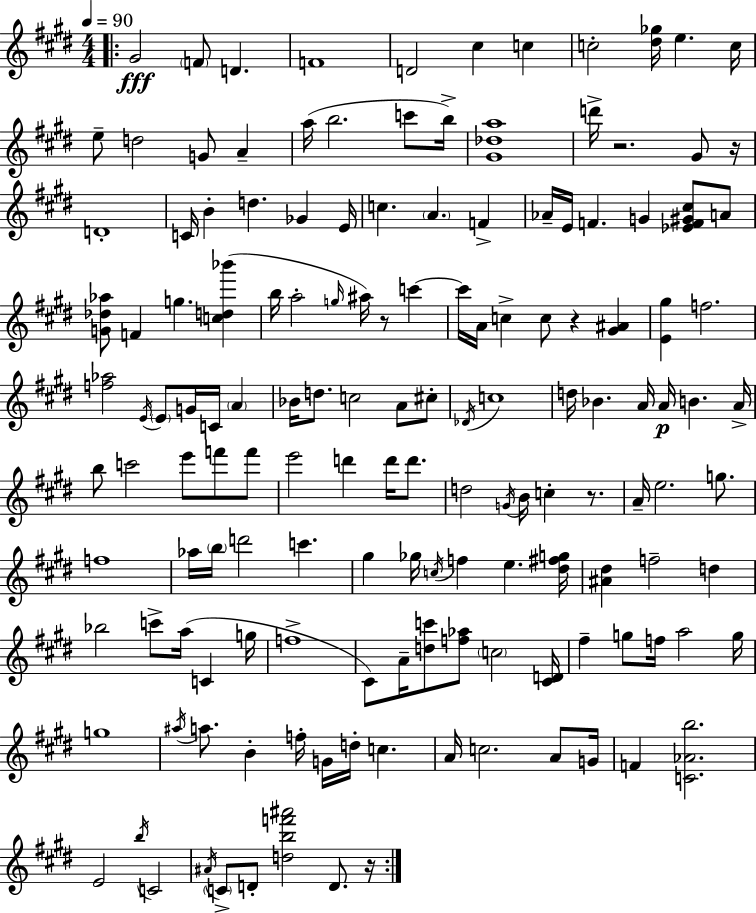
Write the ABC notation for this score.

X:1
T:
M:4/4
L:1/8
Q:1/4=90
K:E
|: !fff!G4 =F =D3 | =F8 | =D4 c2 =c2 | .=c4 [d_g]/2 e3 =c/2 |
!tenuto!e =d4 =G !tenuto!A2 | (a/2 b6 =c' !accent!b/2) | [G_da]8 | !accent!=d'/2 z6 G z/2 |
.=D8 | =C/2 .B2 =d3 _G2 E/2 | =c3 A3 !accent!=F2 | !tenuto!_A/2 E/2 =F3 =G2 [_E=F^Gc] =A |
[=G_d_a] =F2 =g3 ([=c=d_b']2 | b/2 .a4 {=g/2} ^a/2) z =c'2- | =c'/2 A/2 !accent!=c2 =c z2 [G^A]2 | [Eg]2 =f6 |
[=f_a]4 {/E/2} E =G/2 =C/2 =A2 | _B/2 =d3/2 =c4 A .^c | {/_D/2} =c8 | =d/2 _B3 A/2 !p!A/2 =B3 !accent!A/2 |
b =c'4 e' =f' =f' | e'4 =d'2 =d'/2 =d'3/2 | =d4 {/=G/2} B/2 .=c2 z3/2 | !tenuto!A/2 e6 =g3/2 |
=f8 | _a/2 b/2 =d'4 =c'3 | g2 _g/2 {/=c/2} =f2 e3 [d^f=g]/2 | [^Ad]2 !tenuto!=f4 =d2 |
_b4 !accent!=c' (a/2 =C2 =g/2 | !accent!=f8 | C) !tenuto!A/2 [=d=c'] [=f_a] =c4 [^C=D]/2 | !tenuto!f2 =g =f/2 a4 =g/2 |
=g8 | {/^a/2} =a3/2 .B2 .=f/2 =G/2 .=d/2 =c3 | A/2 =c6 A =G/2 | =F2 [=C_Ab]6 |
E4 {/b/2} =C4 | {/^A/2} !accent!=C .=D [=db=f'^a']4 =D3/2 z/2 :|